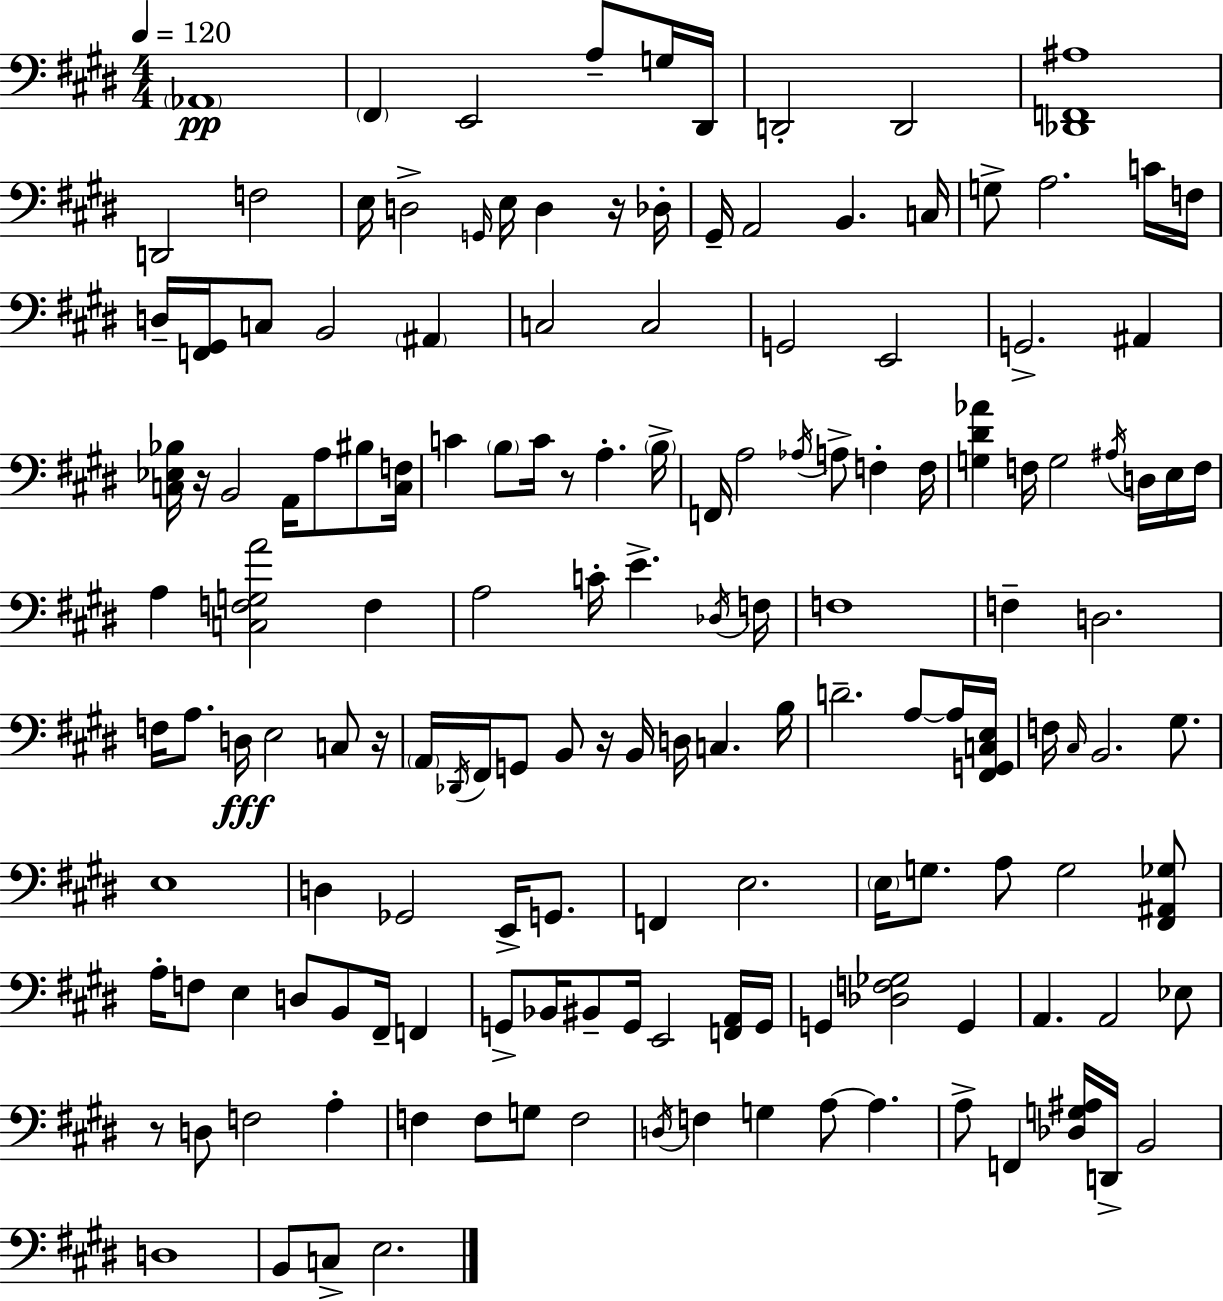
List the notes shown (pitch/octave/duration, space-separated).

Ab2/w F#2/q E2/h A3/e G3/s D#2/s D2/h D2/h [Db2,F2,A#3]/w D2/h F3/h E3/s D3/h {G2/s} E3/s D3/q R/s Db3/s G#2/s A2/h B2/q. C3/s G3/e A3/h. C4/s F3/s D3/s [F2,G#2]/s C3/e B2/h A#2/q C3/h C3/h G2/h E2/h G2/h. A#2/q [C3,Eb3,Bb3]/s R/s B2/h A2/s A3/e B#3/e [C3,F3]/s C4/q B3/e C4/s R/e A3/q. B3/s F2/s A3/h {Ab3/s} A3/e F3/q F3/s [G3,D#4,Ab4]/q F3/s G3/h {A#3/s} D3/s E3/s F3/s A3/q [C3,F3,G3,A4]/h F3/q A3/h C4/s E4/q. {Db3/s} F3/s F3/w F3/q D3/h. F3/s A3/e. D3/s E3/h C3/e R/s A2/s {Db2/s} F#2/s G2/e B2/e R/s B2/s D3/s C3/q. B3/s D4/h. A3/e A3/s [F#2,G2,C3,E3]/s F3/s {C#3/s} B2/h. G#3/e. E3/w D3/q Gb2/h E2/s G2/e. F2/q E3/h. E3/s G3/e. A3/e G3/h [F#2,A#2,Gb3]/e A3/s F3/e E3/q D3/e B2/e F#2/s F2/q G2/e Bb2/s B#2/e G2/s E2/h [F2,A2]/s G2/s G2/q [Db3,F3,Gb3]/h G2/q A2/q. A2/h Eb3/e R/e D3/e F3/h A3/q F3/q F3/e G3/e F3/h {D3/s} F3/q G3/q A3/e A3/q. A3/e F2/q [Db3,G3,A#3]/s D2/s B2/h D3/w B2/e C3/e E3/h.